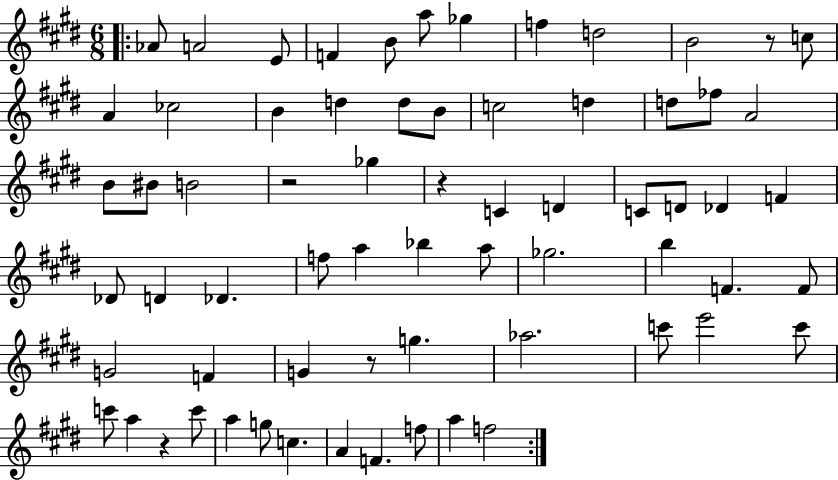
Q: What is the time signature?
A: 6/8